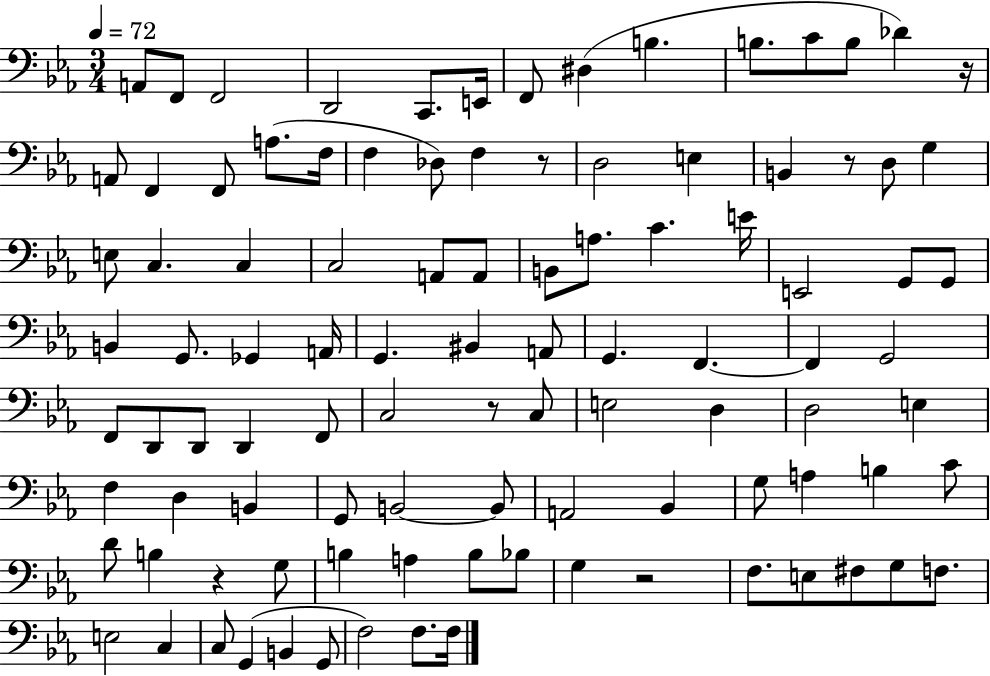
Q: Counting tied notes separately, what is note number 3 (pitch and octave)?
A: F2